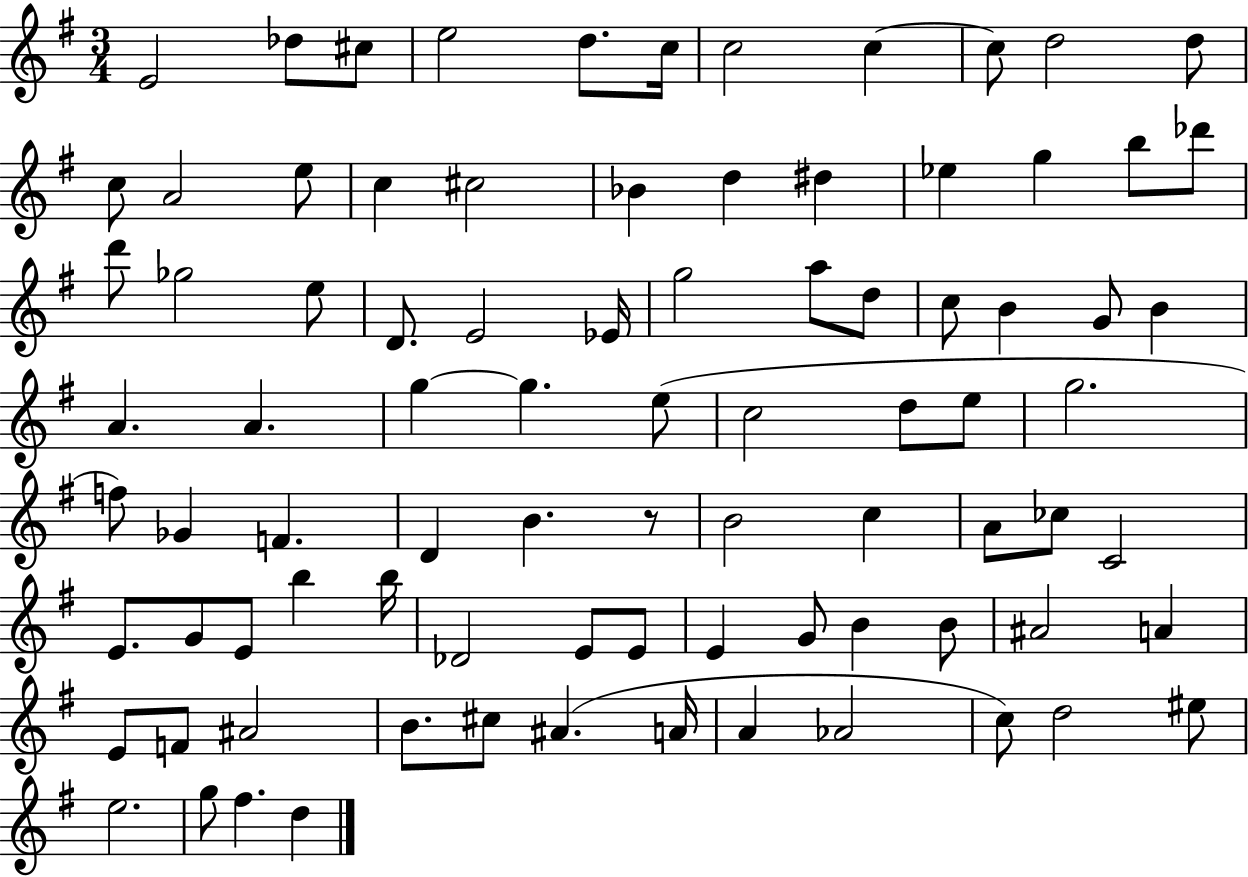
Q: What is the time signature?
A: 3/4